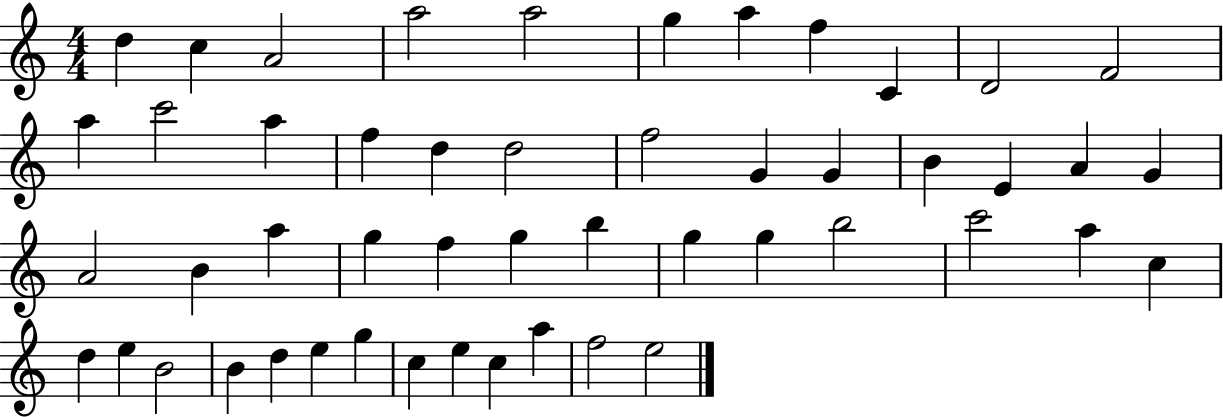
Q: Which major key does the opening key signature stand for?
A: C major